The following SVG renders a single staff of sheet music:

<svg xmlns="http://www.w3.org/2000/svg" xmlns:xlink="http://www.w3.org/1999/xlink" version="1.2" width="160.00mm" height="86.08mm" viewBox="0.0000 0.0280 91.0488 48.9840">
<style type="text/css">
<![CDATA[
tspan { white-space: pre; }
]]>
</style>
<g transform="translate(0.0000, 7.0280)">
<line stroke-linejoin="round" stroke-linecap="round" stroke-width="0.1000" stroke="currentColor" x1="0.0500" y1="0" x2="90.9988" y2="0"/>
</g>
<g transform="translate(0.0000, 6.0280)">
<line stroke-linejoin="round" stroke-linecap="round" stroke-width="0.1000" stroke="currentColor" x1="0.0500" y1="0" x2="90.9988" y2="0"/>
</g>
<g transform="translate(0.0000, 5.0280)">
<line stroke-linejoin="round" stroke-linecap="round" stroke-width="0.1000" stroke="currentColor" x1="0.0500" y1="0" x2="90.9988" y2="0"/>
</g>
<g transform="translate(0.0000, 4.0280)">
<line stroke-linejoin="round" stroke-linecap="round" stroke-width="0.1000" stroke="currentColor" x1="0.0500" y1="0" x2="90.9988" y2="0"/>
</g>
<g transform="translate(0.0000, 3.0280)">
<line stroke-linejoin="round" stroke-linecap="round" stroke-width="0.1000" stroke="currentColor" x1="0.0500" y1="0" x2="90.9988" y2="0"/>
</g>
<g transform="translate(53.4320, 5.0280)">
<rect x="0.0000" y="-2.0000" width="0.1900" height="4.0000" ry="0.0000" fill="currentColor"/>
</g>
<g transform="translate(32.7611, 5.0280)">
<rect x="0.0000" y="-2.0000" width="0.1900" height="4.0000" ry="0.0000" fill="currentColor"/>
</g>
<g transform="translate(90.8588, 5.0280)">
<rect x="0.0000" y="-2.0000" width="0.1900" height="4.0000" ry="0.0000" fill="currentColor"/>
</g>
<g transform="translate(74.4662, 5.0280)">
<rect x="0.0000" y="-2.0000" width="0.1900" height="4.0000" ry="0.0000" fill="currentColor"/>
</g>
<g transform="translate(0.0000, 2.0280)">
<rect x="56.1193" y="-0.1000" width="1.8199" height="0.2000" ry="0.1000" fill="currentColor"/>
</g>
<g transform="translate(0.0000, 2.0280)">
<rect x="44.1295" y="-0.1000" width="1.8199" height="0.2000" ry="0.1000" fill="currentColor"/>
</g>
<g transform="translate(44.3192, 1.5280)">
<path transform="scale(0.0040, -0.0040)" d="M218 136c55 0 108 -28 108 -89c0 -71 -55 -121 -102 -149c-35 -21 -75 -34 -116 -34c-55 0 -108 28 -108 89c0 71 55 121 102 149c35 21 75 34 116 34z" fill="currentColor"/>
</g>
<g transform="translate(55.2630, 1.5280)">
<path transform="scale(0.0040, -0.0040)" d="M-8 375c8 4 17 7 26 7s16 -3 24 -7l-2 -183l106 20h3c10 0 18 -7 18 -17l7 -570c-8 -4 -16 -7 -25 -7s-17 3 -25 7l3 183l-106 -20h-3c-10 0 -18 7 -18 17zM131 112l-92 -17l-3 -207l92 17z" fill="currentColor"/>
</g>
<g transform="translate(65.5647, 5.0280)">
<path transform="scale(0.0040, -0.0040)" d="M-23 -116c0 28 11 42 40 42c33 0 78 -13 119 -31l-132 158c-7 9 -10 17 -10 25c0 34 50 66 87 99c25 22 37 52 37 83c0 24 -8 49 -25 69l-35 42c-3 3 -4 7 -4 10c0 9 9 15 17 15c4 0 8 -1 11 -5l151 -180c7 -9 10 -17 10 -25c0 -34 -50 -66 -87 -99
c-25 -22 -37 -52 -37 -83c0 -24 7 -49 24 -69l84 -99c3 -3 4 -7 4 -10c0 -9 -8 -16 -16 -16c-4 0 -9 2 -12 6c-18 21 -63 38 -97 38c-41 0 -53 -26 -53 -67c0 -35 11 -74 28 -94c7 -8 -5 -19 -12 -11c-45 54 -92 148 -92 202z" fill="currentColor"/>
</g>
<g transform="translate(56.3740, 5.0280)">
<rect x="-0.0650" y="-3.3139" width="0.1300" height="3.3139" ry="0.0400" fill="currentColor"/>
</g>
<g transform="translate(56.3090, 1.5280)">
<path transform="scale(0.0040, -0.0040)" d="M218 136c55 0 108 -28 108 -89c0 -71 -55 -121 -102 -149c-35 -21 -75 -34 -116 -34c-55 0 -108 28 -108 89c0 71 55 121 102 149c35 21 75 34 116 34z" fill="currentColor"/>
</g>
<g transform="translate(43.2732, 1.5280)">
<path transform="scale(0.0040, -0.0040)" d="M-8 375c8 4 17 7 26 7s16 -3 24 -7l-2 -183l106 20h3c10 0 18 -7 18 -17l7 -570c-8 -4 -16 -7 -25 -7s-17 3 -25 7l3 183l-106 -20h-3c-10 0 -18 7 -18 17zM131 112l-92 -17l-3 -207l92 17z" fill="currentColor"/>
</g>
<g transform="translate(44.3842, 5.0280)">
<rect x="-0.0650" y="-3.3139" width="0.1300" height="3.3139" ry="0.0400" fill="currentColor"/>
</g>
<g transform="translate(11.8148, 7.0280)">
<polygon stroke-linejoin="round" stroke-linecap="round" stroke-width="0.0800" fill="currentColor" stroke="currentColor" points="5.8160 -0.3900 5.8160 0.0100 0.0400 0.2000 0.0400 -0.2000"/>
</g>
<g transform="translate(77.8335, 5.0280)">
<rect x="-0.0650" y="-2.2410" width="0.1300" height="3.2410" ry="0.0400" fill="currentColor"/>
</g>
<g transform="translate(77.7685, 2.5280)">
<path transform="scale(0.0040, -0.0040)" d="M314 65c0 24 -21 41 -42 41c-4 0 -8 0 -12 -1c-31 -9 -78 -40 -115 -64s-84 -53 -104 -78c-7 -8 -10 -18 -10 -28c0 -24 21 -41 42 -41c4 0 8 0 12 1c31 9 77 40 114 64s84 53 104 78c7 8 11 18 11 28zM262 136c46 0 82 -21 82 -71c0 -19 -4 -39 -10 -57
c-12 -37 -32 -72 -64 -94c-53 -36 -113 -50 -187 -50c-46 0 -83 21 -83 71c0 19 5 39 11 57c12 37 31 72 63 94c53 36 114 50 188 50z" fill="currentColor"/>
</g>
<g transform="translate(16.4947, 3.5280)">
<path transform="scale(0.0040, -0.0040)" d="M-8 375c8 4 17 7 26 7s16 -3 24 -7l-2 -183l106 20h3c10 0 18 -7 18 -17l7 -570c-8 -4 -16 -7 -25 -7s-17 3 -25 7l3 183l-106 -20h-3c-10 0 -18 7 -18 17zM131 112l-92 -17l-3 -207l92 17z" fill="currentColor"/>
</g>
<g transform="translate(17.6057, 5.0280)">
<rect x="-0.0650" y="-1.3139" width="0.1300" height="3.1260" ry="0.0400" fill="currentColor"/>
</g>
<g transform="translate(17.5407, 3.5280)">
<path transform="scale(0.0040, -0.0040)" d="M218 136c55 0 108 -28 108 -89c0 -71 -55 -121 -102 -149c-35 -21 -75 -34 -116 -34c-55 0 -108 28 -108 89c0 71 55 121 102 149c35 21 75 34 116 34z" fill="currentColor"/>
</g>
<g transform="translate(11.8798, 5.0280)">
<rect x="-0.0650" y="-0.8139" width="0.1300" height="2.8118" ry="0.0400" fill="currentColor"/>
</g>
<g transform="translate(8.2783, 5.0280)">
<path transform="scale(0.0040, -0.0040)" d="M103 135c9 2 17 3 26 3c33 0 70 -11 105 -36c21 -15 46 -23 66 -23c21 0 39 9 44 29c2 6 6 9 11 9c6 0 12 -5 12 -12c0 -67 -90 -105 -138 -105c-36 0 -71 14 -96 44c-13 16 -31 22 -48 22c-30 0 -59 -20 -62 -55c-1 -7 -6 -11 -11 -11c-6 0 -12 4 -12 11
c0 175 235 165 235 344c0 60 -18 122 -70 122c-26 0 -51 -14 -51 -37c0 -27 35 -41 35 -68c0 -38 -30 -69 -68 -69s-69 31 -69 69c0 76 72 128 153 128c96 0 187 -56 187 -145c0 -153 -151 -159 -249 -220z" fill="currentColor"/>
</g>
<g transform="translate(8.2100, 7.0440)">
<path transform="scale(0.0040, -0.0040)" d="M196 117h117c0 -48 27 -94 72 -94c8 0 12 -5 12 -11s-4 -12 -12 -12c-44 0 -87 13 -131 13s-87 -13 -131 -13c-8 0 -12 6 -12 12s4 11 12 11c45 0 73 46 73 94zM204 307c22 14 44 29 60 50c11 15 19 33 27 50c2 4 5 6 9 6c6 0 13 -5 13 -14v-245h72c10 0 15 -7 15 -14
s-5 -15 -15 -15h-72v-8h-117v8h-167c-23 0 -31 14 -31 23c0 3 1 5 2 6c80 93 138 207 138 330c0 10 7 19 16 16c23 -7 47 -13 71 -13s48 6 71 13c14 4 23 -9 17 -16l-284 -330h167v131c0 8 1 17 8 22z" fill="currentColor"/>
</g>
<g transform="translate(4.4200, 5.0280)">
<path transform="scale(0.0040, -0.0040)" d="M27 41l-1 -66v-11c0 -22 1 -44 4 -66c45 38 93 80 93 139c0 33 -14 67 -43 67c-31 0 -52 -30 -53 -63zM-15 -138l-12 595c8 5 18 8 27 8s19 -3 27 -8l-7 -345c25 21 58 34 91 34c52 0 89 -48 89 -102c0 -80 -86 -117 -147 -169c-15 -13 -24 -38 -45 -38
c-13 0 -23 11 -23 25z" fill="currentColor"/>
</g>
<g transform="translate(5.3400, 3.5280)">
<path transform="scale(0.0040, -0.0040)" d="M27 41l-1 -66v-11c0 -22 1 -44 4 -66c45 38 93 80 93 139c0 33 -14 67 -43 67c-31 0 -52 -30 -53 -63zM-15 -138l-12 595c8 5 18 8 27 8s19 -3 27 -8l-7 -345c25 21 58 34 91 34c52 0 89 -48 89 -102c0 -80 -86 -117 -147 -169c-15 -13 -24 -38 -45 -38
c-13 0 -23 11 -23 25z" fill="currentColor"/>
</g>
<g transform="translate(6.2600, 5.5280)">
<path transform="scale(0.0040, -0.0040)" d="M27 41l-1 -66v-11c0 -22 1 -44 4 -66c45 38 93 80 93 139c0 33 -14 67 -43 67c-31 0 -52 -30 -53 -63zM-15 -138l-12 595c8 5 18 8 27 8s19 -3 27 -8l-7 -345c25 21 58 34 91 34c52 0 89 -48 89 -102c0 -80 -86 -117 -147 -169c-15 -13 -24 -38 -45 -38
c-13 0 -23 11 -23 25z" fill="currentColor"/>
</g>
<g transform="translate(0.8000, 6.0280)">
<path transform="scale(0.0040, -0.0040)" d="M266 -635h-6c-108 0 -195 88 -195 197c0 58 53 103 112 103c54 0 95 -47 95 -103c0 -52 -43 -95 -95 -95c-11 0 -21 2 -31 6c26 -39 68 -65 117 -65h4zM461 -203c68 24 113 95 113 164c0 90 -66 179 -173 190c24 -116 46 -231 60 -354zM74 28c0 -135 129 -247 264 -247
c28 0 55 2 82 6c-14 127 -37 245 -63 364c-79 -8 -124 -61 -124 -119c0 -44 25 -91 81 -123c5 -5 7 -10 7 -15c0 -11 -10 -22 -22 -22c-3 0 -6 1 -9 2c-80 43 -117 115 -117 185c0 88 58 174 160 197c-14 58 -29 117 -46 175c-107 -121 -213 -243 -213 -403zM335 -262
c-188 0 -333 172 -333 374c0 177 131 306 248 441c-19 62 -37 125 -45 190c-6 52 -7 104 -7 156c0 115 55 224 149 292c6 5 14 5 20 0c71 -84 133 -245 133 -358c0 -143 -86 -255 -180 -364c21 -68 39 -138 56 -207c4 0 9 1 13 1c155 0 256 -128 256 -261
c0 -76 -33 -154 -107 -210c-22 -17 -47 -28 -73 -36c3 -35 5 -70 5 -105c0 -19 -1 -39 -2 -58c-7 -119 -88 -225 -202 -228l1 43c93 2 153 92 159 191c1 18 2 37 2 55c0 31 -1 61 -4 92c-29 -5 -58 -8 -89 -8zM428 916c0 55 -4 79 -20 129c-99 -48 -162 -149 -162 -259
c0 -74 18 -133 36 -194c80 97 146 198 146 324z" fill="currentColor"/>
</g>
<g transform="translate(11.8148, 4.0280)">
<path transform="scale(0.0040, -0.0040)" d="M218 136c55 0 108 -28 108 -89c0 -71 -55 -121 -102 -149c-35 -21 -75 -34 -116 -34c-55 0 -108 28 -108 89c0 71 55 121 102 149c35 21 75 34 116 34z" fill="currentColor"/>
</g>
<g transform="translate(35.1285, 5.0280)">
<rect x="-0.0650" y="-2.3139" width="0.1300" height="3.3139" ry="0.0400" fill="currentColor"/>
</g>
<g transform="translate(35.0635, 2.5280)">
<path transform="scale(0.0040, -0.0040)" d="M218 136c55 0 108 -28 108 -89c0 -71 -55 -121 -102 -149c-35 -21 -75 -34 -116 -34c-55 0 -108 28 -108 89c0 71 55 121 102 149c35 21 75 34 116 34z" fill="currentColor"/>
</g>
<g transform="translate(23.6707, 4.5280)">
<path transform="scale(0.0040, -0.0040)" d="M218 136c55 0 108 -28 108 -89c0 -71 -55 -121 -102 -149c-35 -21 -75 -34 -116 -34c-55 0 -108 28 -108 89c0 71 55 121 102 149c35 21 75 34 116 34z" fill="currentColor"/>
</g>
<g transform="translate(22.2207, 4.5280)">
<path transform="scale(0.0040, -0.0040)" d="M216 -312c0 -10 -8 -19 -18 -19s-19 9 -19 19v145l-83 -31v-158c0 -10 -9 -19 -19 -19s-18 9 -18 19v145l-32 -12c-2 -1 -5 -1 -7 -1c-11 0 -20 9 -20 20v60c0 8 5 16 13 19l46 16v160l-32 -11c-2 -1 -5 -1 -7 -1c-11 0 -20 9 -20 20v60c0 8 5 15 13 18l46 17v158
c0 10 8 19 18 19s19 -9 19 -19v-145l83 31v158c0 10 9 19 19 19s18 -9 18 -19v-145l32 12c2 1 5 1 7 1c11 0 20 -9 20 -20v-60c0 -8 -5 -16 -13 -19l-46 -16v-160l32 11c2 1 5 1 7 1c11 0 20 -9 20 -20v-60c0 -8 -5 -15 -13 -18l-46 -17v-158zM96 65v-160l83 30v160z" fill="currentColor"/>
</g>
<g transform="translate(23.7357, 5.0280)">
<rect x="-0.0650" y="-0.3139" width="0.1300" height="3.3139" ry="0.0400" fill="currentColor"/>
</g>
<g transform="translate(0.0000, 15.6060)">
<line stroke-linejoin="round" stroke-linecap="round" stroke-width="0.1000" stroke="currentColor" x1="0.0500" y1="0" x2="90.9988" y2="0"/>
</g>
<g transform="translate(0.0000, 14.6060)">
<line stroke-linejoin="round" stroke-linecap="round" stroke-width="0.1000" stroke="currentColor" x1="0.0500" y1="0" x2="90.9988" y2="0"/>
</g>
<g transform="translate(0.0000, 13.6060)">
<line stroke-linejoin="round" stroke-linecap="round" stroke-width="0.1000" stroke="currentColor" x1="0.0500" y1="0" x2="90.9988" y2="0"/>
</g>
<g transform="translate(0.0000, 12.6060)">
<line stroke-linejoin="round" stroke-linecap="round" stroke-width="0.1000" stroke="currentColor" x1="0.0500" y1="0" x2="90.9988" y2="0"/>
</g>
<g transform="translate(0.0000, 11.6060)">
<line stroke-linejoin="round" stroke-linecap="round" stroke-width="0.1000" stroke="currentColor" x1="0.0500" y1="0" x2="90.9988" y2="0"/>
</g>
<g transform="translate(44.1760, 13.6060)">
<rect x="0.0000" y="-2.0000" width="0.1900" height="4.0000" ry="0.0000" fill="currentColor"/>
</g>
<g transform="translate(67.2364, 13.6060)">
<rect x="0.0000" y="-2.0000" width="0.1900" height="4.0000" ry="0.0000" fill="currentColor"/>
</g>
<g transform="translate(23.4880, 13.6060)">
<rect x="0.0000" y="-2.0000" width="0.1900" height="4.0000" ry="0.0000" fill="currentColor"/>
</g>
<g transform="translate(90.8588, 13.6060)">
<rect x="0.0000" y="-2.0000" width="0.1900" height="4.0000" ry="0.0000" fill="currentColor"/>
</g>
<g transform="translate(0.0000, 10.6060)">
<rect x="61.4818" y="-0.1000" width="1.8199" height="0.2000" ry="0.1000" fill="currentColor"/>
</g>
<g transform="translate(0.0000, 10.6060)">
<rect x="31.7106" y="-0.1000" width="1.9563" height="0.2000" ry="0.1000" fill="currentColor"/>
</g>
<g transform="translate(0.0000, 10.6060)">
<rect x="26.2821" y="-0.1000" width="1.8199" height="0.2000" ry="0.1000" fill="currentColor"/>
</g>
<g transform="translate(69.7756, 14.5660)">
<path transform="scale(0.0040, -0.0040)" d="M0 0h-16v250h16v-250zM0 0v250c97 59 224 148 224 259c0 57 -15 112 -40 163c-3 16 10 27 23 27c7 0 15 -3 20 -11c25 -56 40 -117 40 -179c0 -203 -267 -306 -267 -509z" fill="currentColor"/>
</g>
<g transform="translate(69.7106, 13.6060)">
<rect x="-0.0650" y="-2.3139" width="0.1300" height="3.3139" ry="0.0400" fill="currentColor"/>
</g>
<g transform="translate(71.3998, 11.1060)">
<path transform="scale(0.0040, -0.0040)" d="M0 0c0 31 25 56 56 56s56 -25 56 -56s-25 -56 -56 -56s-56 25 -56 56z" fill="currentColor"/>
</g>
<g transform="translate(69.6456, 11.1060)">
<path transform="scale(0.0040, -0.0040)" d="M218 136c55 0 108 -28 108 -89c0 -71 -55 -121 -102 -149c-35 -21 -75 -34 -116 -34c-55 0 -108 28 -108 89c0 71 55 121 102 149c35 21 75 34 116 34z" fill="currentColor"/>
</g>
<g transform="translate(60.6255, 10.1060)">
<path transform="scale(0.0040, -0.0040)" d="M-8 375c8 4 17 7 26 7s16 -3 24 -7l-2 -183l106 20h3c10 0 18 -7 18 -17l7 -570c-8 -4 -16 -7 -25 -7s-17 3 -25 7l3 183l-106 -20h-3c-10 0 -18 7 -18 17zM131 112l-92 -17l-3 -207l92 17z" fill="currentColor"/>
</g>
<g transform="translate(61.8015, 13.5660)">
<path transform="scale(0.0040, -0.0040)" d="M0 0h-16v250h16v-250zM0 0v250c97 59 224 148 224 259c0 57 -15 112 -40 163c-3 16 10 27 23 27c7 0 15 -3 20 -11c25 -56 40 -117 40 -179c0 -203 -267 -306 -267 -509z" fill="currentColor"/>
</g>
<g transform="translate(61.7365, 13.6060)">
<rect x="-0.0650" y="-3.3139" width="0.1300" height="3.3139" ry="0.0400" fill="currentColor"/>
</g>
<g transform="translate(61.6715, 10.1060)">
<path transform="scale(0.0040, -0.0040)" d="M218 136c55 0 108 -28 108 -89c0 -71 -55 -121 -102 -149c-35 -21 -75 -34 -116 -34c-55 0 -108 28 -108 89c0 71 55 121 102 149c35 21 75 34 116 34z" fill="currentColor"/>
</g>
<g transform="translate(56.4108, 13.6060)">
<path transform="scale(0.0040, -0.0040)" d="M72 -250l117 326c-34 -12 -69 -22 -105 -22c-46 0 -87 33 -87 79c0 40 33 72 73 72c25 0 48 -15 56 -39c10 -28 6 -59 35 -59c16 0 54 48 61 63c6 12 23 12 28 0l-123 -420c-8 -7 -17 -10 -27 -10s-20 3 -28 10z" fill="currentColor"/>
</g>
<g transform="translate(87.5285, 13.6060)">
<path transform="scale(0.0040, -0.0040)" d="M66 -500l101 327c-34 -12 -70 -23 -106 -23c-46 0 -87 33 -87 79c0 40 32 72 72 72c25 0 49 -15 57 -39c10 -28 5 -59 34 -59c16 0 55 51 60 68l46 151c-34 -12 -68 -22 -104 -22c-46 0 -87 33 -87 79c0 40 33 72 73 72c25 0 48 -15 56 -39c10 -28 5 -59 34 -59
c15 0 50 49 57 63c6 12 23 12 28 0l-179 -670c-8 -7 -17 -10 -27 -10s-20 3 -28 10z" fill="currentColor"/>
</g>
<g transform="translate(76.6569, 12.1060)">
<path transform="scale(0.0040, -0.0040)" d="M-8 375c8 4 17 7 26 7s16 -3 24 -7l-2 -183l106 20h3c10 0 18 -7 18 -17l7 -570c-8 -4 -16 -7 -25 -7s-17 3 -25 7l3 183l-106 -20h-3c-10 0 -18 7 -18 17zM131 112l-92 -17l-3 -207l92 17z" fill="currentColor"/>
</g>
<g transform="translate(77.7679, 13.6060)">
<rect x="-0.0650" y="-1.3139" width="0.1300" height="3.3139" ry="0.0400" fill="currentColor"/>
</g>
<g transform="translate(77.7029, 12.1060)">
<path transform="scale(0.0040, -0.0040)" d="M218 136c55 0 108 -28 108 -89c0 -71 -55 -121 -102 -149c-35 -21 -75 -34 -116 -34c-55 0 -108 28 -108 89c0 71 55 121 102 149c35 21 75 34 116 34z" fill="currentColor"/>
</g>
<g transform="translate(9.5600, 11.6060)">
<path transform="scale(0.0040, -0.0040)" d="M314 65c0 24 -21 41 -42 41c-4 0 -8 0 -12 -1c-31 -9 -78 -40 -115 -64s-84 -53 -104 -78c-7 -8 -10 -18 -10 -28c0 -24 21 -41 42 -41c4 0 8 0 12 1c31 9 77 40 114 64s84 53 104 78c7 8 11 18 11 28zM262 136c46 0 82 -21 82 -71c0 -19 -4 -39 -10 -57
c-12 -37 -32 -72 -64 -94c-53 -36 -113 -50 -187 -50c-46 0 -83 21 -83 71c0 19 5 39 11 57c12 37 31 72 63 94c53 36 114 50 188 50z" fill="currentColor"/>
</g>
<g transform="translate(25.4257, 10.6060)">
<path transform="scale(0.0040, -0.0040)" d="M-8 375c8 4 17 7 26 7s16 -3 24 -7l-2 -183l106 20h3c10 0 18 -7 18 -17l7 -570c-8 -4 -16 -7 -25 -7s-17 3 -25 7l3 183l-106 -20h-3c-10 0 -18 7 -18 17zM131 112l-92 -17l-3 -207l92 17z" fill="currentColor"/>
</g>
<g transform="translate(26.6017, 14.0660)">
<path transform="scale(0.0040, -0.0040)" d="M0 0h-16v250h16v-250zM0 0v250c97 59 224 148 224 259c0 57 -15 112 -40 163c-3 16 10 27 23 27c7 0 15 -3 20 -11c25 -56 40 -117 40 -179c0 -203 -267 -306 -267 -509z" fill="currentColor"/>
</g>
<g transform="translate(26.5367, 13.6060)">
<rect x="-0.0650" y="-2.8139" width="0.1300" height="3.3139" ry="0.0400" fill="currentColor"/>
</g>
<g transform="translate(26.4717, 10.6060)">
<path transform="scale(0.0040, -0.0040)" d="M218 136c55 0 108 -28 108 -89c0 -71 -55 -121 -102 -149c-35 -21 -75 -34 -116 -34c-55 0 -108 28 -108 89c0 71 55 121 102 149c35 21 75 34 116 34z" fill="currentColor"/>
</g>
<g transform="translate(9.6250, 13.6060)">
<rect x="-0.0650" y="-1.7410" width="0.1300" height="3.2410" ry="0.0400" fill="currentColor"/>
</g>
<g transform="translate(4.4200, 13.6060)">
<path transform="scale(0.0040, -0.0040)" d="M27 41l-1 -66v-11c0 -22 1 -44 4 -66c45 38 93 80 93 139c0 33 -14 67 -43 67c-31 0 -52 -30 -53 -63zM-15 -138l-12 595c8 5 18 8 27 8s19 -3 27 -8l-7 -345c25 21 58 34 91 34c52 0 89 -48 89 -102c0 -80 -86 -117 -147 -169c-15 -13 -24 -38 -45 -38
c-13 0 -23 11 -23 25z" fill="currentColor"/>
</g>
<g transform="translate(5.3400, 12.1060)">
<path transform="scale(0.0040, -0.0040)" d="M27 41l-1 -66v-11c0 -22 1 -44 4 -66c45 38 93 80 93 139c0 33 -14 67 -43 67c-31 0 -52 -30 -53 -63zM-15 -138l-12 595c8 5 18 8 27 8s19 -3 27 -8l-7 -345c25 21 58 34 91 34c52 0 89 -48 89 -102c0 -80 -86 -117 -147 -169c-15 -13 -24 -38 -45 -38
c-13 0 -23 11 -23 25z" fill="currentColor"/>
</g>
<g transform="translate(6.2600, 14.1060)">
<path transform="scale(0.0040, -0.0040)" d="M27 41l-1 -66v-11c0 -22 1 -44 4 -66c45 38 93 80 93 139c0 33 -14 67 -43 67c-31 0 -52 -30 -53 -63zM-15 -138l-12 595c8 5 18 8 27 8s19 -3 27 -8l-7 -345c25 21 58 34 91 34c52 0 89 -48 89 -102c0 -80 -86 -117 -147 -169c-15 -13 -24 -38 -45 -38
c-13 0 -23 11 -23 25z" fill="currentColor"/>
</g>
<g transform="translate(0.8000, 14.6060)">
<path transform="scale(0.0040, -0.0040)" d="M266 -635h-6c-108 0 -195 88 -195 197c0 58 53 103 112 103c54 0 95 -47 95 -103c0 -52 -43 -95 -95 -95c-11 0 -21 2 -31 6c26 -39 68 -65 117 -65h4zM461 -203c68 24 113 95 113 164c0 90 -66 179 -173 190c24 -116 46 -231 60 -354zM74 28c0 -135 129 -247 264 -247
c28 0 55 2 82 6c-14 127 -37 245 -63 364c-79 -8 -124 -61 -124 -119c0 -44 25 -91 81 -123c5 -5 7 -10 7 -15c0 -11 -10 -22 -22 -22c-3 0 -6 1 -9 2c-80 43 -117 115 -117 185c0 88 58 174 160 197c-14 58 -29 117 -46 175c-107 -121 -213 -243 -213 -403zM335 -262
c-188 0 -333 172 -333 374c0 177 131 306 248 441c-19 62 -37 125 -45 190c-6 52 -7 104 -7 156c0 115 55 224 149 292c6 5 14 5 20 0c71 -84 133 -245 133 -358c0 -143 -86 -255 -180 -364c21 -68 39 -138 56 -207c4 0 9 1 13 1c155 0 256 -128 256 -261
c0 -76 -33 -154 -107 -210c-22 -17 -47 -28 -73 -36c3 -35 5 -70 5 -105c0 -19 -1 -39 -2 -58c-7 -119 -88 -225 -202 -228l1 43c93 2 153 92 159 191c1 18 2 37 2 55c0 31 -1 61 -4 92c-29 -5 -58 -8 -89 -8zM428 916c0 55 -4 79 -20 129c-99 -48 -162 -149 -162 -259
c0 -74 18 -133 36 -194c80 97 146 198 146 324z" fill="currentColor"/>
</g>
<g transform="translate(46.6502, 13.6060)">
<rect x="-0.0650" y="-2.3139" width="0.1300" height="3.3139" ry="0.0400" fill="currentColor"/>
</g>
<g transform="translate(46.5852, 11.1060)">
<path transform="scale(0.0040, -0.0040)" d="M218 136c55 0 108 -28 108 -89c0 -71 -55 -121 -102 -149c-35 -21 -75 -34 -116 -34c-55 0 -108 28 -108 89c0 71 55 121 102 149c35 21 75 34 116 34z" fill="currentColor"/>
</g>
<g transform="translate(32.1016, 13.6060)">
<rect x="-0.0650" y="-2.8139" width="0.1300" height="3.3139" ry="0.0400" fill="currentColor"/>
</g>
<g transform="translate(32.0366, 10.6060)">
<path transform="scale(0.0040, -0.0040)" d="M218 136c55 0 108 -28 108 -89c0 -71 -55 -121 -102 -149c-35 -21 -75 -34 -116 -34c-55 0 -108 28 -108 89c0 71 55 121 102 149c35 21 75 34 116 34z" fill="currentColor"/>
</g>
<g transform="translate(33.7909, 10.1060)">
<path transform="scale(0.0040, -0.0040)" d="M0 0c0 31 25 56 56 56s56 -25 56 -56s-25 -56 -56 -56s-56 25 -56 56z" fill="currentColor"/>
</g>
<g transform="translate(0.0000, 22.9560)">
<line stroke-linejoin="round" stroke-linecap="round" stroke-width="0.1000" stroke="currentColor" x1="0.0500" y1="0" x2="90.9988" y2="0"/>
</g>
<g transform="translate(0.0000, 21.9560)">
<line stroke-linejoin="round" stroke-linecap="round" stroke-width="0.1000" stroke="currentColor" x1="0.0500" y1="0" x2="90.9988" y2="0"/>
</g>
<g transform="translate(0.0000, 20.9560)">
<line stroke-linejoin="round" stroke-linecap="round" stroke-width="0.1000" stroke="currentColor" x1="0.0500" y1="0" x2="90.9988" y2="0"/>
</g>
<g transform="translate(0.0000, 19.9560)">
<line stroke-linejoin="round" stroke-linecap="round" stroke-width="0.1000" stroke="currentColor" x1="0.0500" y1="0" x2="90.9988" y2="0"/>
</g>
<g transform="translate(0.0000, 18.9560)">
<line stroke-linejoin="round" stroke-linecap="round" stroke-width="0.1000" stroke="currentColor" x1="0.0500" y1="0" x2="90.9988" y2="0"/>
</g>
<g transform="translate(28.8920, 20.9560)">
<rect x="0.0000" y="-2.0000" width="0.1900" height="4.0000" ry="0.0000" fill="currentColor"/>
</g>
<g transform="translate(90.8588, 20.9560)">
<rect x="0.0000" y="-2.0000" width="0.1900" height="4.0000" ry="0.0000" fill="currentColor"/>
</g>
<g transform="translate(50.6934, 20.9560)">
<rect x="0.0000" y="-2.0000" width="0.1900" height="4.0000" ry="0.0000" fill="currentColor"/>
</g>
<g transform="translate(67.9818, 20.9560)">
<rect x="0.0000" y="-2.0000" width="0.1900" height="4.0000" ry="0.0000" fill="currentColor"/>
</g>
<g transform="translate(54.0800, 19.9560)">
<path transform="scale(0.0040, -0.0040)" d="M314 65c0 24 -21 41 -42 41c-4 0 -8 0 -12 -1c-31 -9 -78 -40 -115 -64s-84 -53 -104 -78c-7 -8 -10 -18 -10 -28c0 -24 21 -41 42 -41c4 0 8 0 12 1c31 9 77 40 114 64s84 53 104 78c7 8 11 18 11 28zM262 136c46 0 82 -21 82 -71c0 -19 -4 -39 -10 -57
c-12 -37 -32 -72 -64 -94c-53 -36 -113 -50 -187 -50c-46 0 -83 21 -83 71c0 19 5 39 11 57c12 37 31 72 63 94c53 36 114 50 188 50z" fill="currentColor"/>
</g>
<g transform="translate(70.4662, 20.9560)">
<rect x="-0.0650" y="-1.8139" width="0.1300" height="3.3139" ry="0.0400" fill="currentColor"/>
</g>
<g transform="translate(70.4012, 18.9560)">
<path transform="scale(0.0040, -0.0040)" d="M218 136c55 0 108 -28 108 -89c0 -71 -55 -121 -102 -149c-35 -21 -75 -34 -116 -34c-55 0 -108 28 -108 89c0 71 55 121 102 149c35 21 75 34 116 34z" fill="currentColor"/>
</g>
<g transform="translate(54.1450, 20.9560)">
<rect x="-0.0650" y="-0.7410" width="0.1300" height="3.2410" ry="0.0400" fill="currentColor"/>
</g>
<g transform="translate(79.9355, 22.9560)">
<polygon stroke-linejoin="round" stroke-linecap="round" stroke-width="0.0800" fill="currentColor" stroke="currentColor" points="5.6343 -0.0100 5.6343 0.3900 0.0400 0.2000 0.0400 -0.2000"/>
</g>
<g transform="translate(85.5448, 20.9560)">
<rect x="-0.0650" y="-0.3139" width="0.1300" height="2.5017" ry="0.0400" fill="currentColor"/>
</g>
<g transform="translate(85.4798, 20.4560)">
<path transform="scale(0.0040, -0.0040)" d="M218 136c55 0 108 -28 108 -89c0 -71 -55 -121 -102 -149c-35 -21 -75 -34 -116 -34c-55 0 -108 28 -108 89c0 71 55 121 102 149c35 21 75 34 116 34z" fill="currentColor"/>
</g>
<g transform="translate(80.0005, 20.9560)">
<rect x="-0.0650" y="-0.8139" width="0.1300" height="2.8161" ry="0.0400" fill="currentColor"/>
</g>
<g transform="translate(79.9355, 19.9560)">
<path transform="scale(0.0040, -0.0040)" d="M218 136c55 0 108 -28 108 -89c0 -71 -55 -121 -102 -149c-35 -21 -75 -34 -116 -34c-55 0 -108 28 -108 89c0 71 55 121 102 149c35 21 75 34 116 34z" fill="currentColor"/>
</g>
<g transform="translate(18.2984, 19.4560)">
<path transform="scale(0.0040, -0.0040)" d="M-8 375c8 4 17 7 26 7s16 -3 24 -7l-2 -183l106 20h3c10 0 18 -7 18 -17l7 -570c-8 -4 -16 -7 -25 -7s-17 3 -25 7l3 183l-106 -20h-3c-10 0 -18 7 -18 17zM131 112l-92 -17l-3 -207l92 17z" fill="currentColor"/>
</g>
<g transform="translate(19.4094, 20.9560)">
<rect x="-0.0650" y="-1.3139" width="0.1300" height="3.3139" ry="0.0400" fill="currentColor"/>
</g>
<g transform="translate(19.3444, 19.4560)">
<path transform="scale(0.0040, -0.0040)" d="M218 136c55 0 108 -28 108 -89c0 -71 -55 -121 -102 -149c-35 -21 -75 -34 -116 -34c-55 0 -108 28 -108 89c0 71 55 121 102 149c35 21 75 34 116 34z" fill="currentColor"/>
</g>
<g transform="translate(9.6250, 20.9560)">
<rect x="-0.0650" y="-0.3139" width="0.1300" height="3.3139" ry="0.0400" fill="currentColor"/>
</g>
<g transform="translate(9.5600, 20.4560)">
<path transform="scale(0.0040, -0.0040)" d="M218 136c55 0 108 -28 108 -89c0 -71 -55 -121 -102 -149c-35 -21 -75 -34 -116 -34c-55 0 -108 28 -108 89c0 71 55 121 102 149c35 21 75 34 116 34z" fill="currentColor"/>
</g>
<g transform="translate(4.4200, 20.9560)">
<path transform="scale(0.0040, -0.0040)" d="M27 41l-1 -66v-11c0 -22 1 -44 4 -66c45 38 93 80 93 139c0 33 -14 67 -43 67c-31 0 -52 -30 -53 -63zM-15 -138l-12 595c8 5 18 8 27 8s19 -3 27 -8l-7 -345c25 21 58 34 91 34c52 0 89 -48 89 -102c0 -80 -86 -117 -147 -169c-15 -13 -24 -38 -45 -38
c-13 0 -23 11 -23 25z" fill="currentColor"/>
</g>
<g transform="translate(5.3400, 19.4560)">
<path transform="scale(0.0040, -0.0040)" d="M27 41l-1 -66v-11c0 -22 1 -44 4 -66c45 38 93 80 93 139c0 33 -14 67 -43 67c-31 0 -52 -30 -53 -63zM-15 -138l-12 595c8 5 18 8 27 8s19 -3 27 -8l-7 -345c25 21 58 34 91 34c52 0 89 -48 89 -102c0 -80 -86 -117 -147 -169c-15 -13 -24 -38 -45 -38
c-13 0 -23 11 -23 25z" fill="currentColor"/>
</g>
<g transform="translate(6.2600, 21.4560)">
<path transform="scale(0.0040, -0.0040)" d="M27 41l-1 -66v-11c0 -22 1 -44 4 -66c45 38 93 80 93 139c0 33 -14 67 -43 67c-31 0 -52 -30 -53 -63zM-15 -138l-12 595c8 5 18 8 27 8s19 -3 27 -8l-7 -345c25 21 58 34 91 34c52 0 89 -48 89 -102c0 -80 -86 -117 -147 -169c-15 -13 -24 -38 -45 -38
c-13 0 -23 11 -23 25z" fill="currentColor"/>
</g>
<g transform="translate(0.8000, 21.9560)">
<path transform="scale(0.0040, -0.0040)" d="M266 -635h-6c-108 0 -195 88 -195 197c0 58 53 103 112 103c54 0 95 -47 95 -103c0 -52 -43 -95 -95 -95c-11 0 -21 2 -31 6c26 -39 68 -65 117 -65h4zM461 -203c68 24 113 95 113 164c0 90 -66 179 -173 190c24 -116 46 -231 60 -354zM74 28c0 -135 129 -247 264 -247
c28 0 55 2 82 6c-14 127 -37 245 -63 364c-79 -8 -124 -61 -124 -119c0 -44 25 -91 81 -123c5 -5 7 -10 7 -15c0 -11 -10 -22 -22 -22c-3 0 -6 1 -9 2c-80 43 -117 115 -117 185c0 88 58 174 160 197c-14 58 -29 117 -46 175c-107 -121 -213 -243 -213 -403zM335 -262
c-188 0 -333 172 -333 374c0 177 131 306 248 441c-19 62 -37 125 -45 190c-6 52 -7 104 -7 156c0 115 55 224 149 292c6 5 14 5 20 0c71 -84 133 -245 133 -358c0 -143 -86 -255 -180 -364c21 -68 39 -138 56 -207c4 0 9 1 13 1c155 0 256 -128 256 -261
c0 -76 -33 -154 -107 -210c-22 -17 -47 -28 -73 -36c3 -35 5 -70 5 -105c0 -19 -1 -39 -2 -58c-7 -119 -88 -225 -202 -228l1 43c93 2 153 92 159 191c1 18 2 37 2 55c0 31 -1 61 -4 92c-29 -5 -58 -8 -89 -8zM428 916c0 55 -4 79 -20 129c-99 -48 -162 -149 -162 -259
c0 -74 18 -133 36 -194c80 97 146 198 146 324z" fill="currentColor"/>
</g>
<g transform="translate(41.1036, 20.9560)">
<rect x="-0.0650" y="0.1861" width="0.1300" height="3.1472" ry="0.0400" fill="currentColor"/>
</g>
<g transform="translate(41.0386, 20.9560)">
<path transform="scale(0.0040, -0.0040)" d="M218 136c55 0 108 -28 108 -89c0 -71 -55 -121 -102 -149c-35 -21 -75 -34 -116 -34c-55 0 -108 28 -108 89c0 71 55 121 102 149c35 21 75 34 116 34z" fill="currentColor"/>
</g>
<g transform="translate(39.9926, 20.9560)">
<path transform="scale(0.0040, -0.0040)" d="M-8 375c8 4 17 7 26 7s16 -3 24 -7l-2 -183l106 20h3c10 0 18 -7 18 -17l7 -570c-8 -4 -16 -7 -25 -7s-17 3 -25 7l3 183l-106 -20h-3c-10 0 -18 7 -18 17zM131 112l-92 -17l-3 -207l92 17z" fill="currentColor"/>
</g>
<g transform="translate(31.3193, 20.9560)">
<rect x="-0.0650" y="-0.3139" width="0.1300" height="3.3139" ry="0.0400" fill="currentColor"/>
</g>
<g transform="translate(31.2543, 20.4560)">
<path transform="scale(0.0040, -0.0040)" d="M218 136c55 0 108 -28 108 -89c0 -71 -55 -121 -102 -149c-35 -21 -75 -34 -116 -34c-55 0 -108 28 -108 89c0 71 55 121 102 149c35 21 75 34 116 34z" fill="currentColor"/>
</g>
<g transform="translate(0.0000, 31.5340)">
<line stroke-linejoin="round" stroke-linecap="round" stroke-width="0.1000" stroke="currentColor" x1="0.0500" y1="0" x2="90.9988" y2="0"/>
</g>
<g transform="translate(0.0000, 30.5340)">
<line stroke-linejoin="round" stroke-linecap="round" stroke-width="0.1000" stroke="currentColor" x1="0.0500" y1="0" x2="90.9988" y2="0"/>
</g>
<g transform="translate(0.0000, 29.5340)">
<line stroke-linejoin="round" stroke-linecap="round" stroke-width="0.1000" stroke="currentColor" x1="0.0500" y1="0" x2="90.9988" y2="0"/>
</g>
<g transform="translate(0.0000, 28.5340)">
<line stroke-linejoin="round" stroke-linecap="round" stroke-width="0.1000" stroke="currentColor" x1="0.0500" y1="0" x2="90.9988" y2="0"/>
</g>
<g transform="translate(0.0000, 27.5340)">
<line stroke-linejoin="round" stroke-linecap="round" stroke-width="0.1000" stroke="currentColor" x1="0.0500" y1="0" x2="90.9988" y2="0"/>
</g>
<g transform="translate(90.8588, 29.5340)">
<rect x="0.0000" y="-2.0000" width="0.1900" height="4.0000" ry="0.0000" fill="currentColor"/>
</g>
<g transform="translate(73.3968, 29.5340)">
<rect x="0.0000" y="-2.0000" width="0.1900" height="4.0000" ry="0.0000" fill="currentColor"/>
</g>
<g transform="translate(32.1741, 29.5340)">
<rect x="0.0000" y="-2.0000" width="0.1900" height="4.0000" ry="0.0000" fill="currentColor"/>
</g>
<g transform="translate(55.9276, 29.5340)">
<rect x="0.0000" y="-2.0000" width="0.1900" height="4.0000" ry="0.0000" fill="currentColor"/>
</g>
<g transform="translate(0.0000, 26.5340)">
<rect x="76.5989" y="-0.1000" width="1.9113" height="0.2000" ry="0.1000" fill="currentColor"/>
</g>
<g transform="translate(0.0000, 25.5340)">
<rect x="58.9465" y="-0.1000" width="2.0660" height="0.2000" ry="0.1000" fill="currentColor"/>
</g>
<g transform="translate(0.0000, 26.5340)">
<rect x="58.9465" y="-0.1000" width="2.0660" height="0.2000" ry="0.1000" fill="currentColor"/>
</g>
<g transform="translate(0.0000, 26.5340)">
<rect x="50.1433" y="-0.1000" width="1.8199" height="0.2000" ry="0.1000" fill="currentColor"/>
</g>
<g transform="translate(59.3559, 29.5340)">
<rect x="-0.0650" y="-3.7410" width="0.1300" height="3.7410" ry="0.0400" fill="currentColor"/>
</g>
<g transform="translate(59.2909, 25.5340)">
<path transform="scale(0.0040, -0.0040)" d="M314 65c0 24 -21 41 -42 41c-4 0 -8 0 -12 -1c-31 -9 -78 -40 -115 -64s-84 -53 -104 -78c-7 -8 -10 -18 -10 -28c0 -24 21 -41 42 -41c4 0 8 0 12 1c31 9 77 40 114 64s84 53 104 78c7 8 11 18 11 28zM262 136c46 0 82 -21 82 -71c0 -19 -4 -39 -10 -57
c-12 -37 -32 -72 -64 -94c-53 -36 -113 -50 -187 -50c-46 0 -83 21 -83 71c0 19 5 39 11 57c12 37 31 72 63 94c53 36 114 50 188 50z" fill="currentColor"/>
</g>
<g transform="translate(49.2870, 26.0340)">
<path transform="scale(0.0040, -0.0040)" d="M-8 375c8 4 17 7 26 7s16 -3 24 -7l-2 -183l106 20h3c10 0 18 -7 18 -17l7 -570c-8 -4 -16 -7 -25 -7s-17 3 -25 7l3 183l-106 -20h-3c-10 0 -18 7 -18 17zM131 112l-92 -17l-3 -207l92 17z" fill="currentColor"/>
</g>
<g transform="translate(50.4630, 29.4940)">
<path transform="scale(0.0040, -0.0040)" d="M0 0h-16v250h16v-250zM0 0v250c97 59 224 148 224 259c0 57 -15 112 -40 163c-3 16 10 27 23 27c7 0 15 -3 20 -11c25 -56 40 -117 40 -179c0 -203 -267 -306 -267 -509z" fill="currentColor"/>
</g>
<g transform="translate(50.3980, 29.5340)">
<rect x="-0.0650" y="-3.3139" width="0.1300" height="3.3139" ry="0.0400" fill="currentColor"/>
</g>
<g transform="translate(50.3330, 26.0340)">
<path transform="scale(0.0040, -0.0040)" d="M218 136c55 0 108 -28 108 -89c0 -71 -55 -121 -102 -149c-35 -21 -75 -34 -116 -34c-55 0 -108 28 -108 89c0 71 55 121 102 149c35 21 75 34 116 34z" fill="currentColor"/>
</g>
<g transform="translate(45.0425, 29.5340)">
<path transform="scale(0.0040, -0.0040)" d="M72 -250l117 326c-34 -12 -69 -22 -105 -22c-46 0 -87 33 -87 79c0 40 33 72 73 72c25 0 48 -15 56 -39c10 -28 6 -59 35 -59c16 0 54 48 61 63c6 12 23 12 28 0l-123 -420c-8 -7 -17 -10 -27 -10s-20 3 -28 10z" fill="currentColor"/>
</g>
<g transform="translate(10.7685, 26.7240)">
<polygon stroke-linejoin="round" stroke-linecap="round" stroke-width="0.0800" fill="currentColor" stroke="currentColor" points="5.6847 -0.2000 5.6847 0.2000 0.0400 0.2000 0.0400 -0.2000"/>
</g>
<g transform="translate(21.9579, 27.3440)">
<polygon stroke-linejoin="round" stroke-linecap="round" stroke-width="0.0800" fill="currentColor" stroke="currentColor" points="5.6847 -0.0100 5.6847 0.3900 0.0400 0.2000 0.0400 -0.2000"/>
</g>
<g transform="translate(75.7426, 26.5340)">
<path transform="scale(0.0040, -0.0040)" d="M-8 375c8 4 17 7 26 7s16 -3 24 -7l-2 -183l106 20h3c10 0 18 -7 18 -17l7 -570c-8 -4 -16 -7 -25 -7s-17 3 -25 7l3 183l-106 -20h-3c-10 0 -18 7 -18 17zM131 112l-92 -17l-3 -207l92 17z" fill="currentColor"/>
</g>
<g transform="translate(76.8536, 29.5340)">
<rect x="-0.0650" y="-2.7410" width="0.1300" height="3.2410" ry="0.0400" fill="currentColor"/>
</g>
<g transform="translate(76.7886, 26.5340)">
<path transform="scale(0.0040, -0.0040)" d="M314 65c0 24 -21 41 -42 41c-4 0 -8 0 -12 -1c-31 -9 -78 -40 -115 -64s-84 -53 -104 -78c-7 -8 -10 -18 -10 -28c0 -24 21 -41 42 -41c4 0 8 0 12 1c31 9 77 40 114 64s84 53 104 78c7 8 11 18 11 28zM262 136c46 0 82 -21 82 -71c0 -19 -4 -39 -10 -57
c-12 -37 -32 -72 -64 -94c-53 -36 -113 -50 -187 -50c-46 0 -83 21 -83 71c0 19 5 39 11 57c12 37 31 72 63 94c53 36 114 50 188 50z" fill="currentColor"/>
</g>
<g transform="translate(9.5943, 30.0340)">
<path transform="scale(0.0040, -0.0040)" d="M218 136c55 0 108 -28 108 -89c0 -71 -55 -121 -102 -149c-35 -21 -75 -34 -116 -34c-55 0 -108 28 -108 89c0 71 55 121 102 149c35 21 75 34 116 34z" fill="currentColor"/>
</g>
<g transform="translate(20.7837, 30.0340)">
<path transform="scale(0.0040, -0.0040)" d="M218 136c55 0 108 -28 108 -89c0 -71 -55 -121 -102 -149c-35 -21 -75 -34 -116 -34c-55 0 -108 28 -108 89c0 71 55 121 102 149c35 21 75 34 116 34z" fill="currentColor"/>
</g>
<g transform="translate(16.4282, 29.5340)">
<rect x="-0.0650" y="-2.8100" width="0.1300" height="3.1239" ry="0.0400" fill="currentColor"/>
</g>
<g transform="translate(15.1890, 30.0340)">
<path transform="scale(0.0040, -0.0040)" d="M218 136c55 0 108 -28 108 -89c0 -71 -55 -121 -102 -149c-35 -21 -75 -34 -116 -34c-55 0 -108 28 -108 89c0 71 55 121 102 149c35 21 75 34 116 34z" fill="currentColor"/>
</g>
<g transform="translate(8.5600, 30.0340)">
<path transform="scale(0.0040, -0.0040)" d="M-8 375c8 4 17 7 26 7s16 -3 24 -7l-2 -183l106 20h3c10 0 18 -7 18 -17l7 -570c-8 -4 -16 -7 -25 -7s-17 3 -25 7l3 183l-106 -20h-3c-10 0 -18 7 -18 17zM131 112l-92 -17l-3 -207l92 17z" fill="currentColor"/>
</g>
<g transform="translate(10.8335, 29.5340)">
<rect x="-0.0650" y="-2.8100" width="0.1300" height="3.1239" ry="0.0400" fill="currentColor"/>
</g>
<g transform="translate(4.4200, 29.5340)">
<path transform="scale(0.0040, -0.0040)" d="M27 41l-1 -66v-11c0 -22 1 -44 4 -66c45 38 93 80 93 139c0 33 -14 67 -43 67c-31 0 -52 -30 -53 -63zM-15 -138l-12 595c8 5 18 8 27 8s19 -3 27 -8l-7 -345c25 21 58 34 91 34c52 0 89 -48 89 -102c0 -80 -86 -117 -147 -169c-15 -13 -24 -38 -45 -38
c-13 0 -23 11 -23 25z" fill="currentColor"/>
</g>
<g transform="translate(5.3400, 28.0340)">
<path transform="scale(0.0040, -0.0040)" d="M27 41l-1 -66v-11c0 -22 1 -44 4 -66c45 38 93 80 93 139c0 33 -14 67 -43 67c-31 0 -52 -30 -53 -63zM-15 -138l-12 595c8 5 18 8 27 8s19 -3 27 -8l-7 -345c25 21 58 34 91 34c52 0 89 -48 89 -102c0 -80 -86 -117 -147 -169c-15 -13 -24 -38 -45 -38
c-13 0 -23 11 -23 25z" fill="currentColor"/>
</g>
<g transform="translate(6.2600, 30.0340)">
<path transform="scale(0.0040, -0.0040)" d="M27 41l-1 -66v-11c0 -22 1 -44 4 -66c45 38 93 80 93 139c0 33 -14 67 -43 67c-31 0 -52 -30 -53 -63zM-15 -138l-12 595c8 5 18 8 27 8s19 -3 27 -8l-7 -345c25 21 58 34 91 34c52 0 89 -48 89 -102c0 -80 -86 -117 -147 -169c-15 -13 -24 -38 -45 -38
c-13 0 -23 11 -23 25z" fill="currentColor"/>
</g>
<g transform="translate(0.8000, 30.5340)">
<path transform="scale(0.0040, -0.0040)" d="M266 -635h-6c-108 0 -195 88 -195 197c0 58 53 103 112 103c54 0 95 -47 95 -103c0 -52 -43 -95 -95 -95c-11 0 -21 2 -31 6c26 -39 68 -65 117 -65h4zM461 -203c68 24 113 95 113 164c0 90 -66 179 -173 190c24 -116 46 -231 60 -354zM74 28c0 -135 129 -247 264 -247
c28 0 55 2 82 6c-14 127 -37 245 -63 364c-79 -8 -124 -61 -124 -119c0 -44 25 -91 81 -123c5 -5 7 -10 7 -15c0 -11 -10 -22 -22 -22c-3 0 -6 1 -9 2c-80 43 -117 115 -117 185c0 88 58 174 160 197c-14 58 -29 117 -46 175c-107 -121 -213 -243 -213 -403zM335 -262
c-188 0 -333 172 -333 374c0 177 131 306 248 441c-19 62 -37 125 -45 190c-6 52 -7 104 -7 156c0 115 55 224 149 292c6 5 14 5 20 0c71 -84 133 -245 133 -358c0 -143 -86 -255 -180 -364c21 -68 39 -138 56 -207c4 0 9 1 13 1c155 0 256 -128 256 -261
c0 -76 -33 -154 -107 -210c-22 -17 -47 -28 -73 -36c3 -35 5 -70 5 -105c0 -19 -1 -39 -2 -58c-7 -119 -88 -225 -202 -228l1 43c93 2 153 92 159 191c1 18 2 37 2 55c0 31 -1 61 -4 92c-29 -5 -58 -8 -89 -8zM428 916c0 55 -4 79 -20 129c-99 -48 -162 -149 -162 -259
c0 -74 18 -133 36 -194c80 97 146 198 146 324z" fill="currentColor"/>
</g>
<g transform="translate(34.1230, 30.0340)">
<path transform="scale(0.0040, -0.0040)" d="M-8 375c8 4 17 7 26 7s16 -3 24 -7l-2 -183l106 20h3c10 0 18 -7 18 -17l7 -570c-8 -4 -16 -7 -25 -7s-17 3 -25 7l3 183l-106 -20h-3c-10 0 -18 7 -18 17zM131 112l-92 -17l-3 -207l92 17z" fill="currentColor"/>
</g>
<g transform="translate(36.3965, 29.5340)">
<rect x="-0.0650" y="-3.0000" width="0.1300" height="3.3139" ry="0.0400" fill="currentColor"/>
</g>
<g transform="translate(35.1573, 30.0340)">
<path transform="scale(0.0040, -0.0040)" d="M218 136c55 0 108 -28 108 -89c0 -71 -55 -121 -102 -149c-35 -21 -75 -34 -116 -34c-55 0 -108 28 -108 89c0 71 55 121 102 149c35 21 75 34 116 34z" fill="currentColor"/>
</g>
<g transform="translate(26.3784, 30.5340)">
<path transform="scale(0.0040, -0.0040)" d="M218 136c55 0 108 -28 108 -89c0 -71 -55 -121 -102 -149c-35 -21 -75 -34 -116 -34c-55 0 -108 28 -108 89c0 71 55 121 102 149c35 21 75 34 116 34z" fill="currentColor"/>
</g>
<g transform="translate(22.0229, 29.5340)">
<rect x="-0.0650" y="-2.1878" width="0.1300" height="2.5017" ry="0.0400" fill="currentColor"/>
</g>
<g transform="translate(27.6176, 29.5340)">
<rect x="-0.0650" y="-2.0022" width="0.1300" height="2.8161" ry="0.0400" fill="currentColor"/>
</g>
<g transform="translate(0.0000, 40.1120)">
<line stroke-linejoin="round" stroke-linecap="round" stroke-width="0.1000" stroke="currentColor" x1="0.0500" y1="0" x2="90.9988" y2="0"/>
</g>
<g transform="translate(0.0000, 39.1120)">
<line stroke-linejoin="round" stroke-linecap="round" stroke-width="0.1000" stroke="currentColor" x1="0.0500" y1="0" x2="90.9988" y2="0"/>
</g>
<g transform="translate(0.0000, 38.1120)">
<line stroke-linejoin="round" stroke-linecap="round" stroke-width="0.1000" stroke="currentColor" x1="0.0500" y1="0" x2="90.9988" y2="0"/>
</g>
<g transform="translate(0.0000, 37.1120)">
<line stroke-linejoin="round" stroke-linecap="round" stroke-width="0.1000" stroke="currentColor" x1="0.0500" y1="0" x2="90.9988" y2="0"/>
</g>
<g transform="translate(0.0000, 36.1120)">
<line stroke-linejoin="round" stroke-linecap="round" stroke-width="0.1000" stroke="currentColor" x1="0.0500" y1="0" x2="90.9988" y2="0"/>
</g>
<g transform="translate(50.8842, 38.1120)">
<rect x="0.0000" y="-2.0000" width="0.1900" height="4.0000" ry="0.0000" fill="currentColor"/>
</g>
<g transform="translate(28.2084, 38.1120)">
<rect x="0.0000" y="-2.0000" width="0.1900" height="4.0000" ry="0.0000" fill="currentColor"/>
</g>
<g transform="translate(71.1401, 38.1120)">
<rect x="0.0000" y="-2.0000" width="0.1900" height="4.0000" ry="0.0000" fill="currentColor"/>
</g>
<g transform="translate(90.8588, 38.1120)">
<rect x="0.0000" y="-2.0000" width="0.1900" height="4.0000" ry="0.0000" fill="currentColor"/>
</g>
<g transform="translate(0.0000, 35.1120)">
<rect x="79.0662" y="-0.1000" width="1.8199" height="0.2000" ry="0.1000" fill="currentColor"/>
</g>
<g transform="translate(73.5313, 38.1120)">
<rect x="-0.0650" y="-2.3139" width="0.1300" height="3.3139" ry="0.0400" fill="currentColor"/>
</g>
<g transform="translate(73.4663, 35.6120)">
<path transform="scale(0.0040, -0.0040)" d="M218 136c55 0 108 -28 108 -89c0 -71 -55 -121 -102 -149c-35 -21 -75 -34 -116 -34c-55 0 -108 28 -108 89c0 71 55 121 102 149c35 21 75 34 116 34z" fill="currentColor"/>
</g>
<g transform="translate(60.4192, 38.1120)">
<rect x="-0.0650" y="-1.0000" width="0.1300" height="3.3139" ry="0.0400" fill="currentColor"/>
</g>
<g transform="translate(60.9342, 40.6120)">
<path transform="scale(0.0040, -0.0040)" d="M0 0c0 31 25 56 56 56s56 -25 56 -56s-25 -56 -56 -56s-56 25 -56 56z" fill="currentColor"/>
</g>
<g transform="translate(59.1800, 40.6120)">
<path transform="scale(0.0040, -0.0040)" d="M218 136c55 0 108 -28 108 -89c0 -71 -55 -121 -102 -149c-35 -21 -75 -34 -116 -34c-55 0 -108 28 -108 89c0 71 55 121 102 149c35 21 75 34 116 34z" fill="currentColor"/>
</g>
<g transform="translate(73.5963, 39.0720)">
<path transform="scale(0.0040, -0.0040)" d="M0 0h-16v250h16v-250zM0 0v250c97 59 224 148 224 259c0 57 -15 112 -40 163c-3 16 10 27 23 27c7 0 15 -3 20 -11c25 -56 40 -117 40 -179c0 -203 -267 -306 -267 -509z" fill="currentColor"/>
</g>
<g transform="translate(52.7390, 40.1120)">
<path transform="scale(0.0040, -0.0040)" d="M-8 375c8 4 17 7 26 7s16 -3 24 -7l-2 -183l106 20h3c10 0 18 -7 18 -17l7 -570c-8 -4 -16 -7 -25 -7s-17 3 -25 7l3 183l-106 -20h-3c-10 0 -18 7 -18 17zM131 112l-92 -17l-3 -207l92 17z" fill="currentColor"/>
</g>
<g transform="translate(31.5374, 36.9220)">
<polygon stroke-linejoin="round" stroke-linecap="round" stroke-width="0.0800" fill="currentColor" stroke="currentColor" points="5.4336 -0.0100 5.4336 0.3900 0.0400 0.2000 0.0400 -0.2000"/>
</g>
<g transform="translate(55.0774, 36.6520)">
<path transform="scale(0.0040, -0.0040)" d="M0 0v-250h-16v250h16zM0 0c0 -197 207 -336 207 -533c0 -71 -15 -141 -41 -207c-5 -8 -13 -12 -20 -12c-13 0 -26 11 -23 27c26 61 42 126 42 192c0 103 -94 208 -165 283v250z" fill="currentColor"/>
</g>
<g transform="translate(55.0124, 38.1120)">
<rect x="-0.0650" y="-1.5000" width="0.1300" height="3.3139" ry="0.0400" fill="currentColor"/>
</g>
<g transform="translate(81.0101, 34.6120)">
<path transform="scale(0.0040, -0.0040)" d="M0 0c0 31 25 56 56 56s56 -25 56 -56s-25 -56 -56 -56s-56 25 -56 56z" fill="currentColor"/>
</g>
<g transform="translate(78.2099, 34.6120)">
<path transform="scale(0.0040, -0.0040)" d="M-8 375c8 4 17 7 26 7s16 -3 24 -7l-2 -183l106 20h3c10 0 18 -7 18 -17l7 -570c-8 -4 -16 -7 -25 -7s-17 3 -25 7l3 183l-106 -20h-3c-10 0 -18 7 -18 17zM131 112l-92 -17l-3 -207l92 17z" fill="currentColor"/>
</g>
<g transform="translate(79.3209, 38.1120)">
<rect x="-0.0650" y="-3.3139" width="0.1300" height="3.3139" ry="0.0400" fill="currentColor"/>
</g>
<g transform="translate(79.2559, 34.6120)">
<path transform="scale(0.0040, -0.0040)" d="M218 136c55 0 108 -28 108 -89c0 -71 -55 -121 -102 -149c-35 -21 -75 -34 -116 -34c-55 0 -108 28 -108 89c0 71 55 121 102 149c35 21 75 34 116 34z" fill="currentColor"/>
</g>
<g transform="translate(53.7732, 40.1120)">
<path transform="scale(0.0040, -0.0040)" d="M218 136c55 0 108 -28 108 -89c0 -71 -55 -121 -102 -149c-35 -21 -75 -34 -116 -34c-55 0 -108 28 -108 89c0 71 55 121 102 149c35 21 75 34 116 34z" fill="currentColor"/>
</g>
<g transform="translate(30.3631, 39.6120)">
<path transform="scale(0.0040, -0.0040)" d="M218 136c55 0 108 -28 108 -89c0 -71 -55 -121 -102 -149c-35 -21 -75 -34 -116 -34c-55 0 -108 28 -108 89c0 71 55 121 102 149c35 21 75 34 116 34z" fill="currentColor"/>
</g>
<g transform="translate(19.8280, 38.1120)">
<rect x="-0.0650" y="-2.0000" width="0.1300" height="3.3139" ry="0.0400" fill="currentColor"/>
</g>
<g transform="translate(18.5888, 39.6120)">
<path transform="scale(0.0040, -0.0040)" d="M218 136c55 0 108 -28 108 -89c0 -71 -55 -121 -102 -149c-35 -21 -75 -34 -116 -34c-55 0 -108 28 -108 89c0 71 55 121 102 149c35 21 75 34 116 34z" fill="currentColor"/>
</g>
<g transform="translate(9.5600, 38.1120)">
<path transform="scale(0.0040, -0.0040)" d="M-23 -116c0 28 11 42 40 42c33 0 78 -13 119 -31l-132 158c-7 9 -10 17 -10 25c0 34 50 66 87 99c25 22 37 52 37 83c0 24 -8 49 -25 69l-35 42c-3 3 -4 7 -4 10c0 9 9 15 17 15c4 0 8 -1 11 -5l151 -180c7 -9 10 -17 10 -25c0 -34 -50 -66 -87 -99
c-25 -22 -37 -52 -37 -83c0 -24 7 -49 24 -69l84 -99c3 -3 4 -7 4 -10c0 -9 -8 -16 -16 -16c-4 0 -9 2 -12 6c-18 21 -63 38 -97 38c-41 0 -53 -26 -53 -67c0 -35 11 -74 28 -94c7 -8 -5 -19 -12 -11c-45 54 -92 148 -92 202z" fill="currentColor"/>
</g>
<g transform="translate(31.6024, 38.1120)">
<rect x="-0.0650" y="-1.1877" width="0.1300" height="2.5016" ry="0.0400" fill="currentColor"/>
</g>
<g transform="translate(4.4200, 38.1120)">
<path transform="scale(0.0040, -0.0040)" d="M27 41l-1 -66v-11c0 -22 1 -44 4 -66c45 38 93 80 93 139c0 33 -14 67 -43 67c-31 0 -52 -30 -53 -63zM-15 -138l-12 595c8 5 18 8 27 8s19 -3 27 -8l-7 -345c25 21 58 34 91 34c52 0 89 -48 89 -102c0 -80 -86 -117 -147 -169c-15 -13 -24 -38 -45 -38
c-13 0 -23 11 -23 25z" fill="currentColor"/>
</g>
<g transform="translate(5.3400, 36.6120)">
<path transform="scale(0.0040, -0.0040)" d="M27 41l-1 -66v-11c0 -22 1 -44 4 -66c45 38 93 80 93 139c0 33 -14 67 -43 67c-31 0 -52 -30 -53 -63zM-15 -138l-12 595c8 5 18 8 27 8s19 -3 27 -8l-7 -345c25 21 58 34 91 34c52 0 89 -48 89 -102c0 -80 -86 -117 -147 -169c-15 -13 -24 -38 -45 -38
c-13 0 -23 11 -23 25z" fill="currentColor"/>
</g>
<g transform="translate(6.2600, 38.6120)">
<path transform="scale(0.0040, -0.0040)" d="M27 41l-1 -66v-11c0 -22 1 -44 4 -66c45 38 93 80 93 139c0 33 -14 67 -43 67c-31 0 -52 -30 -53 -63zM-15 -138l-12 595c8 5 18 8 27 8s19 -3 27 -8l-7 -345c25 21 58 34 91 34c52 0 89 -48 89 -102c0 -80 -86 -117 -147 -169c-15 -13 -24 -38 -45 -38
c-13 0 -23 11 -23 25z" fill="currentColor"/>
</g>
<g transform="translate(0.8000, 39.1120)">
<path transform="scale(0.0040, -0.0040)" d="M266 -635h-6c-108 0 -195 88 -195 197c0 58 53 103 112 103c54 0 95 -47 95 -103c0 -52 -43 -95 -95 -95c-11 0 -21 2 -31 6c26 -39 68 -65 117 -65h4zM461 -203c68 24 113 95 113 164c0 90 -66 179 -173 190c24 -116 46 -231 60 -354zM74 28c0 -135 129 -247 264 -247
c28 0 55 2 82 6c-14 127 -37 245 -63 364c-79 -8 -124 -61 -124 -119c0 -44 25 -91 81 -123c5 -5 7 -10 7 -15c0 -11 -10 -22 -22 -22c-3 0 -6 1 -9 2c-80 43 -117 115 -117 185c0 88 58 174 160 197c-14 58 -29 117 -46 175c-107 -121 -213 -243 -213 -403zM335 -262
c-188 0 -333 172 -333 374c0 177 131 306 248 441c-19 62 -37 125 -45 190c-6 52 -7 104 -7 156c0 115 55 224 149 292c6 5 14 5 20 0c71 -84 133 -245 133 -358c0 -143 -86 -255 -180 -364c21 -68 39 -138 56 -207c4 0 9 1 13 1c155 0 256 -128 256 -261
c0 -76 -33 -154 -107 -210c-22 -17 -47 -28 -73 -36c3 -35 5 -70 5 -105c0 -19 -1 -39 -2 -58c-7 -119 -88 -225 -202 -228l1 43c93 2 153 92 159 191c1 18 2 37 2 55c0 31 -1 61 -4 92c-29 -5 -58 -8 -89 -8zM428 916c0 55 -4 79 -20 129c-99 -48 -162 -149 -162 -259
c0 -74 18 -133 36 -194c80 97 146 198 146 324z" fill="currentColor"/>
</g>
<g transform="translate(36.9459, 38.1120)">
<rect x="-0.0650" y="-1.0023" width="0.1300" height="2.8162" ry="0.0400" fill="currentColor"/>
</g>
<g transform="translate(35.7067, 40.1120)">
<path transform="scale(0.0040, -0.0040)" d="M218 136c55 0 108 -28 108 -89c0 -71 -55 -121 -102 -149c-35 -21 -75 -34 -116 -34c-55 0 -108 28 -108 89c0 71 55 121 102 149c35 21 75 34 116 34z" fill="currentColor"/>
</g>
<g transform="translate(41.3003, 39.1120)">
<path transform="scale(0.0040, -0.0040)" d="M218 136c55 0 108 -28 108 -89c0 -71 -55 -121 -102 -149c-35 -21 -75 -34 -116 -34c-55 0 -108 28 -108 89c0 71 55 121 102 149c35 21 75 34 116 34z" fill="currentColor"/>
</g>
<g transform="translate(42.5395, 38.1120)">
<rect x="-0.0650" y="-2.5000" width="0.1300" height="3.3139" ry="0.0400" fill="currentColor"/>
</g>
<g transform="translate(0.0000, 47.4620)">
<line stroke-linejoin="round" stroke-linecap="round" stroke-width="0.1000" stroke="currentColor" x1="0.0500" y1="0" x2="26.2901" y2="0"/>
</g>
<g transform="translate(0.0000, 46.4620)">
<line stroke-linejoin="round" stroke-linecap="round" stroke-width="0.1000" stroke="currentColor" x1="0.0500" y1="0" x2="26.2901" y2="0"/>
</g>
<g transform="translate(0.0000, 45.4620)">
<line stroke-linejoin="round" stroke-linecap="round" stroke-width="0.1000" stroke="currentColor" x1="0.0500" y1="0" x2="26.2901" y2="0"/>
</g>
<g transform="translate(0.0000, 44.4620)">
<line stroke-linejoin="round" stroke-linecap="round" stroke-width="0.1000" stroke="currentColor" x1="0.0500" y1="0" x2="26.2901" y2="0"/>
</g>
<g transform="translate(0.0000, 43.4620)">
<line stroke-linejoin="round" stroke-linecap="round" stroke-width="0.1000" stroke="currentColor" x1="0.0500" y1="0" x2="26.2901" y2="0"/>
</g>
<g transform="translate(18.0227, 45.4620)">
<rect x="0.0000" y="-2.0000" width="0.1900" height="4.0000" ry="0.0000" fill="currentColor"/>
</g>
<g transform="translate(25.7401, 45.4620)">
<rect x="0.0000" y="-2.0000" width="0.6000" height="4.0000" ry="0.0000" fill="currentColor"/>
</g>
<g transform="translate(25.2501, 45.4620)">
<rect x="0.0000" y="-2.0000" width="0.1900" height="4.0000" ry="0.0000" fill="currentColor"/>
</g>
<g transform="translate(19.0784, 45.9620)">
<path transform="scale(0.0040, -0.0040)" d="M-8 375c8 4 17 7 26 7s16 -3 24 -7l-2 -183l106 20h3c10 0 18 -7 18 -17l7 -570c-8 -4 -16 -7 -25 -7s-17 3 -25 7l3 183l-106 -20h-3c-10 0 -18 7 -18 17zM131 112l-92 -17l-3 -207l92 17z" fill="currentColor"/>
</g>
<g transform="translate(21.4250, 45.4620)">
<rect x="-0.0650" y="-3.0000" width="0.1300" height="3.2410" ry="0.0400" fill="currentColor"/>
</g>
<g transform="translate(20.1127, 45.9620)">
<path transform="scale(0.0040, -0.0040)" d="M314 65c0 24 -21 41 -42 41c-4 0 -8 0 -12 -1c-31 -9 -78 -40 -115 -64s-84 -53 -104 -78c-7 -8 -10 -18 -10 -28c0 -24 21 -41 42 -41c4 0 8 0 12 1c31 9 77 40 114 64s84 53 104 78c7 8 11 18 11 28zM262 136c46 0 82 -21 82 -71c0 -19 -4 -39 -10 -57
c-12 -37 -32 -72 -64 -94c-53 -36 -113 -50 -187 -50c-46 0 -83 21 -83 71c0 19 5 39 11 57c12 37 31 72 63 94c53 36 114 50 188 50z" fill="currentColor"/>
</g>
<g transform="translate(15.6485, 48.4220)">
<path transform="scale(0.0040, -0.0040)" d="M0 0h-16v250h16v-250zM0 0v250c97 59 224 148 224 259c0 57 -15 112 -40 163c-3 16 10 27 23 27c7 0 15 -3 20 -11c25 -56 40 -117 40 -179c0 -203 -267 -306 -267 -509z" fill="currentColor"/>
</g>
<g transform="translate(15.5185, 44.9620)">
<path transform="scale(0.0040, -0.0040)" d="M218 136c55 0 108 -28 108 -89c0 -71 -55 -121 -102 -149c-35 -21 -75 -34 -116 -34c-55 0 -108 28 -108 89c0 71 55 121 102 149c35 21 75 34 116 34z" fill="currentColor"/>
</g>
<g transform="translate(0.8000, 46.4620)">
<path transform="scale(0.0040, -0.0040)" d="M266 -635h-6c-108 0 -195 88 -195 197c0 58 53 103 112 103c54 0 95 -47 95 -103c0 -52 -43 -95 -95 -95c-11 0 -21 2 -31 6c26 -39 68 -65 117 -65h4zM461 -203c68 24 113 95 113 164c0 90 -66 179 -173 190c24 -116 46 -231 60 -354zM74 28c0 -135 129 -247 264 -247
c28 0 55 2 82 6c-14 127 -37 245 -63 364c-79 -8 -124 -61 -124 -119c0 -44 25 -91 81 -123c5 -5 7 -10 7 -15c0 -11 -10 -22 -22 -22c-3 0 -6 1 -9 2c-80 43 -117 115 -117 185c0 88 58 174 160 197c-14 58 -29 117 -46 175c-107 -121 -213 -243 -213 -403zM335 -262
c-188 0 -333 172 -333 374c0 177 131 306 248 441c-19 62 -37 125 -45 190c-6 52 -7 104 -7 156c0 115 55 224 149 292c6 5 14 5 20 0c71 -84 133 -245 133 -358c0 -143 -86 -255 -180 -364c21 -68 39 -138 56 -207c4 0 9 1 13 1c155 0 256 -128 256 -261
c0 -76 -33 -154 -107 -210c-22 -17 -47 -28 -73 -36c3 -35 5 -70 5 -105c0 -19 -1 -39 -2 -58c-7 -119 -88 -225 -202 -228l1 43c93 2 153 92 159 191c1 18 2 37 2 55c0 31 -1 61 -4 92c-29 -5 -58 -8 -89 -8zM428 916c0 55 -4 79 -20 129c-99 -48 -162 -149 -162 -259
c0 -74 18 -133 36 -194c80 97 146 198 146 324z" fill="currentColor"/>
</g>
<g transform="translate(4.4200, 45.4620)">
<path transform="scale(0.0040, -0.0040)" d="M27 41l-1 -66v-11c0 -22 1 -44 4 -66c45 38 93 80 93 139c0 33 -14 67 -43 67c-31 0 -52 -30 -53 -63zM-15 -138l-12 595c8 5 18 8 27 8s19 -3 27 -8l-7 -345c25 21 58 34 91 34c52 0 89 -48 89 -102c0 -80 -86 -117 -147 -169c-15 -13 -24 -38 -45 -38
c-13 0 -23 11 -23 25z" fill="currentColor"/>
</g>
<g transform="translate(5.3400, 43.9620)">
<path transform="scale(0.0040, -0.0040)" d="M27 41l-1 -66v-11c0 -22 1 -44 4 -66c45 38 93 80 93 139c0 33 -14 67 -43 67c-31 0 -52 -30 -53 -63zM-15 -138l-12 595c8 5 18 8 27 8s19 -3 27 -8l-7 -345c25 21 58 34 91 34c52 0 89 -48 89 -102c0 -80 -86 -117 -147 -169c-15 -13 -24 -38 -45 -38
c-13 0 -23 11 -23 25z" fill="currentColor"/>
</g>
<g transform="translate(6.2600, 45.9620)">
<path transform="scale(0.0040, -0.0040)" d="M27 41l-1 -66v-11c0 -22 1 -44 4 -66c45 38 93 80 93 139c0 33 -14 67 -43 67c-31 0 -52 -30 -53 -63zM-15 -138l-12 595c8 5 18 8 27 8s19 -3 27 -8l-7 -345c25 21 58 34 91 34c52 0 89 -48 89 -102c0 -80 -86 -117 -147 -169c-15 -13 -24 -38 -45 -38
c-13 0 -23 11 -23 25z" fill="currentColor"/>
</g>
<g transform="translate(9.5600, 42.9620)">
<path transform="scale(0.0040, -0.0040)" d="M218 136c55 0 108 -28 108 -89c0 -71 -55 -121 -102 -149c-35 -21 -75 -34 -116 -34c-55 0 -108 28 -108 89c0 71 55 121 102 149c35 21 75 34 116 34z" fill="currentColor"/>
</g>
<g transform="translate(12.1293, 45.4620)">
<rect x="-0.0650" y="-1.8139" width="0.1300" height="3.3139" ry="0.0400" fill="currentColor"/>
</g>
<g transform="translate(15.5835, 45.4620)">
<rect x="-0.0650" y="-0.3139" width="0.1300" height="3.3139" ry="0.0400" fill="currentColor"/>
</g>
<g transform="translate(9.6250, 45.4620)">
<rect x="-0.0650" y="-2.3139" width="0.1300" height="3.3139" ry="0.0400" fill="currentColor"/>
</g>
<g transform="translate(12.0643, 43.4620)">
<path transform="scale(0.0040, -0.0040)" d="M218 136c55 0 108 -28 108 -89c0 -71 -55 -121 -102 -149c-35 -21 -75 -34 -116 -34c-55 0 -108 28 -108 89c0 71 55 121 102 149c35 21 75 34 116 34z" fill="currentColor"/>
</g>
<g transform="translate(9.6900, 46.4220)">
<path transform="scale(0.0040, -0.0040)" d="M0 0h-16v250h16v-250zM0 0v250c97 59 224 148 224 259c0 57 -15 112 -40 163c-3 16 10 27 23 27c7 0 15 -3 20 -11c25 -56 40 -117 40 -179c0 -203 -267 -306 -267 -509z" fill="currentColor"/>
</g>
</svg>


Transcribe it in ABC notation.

X:1
T:
M:2/4
L:1/8
K:Eb
d =e ^c2 | g2 =b2 | =b2 z2 | g4 |
f4 | =a =a3 | g2 z =b | g3/2 =e2 z/2 |
c2 =e2 | c2 =B2 | d4 | f2 d c |
=A =A =A G | =A2 z =b | c'4 | =a4 |
z2 F2 | F E G2 | =E D3 | g =b3 |
g f2 c | =A4 |]